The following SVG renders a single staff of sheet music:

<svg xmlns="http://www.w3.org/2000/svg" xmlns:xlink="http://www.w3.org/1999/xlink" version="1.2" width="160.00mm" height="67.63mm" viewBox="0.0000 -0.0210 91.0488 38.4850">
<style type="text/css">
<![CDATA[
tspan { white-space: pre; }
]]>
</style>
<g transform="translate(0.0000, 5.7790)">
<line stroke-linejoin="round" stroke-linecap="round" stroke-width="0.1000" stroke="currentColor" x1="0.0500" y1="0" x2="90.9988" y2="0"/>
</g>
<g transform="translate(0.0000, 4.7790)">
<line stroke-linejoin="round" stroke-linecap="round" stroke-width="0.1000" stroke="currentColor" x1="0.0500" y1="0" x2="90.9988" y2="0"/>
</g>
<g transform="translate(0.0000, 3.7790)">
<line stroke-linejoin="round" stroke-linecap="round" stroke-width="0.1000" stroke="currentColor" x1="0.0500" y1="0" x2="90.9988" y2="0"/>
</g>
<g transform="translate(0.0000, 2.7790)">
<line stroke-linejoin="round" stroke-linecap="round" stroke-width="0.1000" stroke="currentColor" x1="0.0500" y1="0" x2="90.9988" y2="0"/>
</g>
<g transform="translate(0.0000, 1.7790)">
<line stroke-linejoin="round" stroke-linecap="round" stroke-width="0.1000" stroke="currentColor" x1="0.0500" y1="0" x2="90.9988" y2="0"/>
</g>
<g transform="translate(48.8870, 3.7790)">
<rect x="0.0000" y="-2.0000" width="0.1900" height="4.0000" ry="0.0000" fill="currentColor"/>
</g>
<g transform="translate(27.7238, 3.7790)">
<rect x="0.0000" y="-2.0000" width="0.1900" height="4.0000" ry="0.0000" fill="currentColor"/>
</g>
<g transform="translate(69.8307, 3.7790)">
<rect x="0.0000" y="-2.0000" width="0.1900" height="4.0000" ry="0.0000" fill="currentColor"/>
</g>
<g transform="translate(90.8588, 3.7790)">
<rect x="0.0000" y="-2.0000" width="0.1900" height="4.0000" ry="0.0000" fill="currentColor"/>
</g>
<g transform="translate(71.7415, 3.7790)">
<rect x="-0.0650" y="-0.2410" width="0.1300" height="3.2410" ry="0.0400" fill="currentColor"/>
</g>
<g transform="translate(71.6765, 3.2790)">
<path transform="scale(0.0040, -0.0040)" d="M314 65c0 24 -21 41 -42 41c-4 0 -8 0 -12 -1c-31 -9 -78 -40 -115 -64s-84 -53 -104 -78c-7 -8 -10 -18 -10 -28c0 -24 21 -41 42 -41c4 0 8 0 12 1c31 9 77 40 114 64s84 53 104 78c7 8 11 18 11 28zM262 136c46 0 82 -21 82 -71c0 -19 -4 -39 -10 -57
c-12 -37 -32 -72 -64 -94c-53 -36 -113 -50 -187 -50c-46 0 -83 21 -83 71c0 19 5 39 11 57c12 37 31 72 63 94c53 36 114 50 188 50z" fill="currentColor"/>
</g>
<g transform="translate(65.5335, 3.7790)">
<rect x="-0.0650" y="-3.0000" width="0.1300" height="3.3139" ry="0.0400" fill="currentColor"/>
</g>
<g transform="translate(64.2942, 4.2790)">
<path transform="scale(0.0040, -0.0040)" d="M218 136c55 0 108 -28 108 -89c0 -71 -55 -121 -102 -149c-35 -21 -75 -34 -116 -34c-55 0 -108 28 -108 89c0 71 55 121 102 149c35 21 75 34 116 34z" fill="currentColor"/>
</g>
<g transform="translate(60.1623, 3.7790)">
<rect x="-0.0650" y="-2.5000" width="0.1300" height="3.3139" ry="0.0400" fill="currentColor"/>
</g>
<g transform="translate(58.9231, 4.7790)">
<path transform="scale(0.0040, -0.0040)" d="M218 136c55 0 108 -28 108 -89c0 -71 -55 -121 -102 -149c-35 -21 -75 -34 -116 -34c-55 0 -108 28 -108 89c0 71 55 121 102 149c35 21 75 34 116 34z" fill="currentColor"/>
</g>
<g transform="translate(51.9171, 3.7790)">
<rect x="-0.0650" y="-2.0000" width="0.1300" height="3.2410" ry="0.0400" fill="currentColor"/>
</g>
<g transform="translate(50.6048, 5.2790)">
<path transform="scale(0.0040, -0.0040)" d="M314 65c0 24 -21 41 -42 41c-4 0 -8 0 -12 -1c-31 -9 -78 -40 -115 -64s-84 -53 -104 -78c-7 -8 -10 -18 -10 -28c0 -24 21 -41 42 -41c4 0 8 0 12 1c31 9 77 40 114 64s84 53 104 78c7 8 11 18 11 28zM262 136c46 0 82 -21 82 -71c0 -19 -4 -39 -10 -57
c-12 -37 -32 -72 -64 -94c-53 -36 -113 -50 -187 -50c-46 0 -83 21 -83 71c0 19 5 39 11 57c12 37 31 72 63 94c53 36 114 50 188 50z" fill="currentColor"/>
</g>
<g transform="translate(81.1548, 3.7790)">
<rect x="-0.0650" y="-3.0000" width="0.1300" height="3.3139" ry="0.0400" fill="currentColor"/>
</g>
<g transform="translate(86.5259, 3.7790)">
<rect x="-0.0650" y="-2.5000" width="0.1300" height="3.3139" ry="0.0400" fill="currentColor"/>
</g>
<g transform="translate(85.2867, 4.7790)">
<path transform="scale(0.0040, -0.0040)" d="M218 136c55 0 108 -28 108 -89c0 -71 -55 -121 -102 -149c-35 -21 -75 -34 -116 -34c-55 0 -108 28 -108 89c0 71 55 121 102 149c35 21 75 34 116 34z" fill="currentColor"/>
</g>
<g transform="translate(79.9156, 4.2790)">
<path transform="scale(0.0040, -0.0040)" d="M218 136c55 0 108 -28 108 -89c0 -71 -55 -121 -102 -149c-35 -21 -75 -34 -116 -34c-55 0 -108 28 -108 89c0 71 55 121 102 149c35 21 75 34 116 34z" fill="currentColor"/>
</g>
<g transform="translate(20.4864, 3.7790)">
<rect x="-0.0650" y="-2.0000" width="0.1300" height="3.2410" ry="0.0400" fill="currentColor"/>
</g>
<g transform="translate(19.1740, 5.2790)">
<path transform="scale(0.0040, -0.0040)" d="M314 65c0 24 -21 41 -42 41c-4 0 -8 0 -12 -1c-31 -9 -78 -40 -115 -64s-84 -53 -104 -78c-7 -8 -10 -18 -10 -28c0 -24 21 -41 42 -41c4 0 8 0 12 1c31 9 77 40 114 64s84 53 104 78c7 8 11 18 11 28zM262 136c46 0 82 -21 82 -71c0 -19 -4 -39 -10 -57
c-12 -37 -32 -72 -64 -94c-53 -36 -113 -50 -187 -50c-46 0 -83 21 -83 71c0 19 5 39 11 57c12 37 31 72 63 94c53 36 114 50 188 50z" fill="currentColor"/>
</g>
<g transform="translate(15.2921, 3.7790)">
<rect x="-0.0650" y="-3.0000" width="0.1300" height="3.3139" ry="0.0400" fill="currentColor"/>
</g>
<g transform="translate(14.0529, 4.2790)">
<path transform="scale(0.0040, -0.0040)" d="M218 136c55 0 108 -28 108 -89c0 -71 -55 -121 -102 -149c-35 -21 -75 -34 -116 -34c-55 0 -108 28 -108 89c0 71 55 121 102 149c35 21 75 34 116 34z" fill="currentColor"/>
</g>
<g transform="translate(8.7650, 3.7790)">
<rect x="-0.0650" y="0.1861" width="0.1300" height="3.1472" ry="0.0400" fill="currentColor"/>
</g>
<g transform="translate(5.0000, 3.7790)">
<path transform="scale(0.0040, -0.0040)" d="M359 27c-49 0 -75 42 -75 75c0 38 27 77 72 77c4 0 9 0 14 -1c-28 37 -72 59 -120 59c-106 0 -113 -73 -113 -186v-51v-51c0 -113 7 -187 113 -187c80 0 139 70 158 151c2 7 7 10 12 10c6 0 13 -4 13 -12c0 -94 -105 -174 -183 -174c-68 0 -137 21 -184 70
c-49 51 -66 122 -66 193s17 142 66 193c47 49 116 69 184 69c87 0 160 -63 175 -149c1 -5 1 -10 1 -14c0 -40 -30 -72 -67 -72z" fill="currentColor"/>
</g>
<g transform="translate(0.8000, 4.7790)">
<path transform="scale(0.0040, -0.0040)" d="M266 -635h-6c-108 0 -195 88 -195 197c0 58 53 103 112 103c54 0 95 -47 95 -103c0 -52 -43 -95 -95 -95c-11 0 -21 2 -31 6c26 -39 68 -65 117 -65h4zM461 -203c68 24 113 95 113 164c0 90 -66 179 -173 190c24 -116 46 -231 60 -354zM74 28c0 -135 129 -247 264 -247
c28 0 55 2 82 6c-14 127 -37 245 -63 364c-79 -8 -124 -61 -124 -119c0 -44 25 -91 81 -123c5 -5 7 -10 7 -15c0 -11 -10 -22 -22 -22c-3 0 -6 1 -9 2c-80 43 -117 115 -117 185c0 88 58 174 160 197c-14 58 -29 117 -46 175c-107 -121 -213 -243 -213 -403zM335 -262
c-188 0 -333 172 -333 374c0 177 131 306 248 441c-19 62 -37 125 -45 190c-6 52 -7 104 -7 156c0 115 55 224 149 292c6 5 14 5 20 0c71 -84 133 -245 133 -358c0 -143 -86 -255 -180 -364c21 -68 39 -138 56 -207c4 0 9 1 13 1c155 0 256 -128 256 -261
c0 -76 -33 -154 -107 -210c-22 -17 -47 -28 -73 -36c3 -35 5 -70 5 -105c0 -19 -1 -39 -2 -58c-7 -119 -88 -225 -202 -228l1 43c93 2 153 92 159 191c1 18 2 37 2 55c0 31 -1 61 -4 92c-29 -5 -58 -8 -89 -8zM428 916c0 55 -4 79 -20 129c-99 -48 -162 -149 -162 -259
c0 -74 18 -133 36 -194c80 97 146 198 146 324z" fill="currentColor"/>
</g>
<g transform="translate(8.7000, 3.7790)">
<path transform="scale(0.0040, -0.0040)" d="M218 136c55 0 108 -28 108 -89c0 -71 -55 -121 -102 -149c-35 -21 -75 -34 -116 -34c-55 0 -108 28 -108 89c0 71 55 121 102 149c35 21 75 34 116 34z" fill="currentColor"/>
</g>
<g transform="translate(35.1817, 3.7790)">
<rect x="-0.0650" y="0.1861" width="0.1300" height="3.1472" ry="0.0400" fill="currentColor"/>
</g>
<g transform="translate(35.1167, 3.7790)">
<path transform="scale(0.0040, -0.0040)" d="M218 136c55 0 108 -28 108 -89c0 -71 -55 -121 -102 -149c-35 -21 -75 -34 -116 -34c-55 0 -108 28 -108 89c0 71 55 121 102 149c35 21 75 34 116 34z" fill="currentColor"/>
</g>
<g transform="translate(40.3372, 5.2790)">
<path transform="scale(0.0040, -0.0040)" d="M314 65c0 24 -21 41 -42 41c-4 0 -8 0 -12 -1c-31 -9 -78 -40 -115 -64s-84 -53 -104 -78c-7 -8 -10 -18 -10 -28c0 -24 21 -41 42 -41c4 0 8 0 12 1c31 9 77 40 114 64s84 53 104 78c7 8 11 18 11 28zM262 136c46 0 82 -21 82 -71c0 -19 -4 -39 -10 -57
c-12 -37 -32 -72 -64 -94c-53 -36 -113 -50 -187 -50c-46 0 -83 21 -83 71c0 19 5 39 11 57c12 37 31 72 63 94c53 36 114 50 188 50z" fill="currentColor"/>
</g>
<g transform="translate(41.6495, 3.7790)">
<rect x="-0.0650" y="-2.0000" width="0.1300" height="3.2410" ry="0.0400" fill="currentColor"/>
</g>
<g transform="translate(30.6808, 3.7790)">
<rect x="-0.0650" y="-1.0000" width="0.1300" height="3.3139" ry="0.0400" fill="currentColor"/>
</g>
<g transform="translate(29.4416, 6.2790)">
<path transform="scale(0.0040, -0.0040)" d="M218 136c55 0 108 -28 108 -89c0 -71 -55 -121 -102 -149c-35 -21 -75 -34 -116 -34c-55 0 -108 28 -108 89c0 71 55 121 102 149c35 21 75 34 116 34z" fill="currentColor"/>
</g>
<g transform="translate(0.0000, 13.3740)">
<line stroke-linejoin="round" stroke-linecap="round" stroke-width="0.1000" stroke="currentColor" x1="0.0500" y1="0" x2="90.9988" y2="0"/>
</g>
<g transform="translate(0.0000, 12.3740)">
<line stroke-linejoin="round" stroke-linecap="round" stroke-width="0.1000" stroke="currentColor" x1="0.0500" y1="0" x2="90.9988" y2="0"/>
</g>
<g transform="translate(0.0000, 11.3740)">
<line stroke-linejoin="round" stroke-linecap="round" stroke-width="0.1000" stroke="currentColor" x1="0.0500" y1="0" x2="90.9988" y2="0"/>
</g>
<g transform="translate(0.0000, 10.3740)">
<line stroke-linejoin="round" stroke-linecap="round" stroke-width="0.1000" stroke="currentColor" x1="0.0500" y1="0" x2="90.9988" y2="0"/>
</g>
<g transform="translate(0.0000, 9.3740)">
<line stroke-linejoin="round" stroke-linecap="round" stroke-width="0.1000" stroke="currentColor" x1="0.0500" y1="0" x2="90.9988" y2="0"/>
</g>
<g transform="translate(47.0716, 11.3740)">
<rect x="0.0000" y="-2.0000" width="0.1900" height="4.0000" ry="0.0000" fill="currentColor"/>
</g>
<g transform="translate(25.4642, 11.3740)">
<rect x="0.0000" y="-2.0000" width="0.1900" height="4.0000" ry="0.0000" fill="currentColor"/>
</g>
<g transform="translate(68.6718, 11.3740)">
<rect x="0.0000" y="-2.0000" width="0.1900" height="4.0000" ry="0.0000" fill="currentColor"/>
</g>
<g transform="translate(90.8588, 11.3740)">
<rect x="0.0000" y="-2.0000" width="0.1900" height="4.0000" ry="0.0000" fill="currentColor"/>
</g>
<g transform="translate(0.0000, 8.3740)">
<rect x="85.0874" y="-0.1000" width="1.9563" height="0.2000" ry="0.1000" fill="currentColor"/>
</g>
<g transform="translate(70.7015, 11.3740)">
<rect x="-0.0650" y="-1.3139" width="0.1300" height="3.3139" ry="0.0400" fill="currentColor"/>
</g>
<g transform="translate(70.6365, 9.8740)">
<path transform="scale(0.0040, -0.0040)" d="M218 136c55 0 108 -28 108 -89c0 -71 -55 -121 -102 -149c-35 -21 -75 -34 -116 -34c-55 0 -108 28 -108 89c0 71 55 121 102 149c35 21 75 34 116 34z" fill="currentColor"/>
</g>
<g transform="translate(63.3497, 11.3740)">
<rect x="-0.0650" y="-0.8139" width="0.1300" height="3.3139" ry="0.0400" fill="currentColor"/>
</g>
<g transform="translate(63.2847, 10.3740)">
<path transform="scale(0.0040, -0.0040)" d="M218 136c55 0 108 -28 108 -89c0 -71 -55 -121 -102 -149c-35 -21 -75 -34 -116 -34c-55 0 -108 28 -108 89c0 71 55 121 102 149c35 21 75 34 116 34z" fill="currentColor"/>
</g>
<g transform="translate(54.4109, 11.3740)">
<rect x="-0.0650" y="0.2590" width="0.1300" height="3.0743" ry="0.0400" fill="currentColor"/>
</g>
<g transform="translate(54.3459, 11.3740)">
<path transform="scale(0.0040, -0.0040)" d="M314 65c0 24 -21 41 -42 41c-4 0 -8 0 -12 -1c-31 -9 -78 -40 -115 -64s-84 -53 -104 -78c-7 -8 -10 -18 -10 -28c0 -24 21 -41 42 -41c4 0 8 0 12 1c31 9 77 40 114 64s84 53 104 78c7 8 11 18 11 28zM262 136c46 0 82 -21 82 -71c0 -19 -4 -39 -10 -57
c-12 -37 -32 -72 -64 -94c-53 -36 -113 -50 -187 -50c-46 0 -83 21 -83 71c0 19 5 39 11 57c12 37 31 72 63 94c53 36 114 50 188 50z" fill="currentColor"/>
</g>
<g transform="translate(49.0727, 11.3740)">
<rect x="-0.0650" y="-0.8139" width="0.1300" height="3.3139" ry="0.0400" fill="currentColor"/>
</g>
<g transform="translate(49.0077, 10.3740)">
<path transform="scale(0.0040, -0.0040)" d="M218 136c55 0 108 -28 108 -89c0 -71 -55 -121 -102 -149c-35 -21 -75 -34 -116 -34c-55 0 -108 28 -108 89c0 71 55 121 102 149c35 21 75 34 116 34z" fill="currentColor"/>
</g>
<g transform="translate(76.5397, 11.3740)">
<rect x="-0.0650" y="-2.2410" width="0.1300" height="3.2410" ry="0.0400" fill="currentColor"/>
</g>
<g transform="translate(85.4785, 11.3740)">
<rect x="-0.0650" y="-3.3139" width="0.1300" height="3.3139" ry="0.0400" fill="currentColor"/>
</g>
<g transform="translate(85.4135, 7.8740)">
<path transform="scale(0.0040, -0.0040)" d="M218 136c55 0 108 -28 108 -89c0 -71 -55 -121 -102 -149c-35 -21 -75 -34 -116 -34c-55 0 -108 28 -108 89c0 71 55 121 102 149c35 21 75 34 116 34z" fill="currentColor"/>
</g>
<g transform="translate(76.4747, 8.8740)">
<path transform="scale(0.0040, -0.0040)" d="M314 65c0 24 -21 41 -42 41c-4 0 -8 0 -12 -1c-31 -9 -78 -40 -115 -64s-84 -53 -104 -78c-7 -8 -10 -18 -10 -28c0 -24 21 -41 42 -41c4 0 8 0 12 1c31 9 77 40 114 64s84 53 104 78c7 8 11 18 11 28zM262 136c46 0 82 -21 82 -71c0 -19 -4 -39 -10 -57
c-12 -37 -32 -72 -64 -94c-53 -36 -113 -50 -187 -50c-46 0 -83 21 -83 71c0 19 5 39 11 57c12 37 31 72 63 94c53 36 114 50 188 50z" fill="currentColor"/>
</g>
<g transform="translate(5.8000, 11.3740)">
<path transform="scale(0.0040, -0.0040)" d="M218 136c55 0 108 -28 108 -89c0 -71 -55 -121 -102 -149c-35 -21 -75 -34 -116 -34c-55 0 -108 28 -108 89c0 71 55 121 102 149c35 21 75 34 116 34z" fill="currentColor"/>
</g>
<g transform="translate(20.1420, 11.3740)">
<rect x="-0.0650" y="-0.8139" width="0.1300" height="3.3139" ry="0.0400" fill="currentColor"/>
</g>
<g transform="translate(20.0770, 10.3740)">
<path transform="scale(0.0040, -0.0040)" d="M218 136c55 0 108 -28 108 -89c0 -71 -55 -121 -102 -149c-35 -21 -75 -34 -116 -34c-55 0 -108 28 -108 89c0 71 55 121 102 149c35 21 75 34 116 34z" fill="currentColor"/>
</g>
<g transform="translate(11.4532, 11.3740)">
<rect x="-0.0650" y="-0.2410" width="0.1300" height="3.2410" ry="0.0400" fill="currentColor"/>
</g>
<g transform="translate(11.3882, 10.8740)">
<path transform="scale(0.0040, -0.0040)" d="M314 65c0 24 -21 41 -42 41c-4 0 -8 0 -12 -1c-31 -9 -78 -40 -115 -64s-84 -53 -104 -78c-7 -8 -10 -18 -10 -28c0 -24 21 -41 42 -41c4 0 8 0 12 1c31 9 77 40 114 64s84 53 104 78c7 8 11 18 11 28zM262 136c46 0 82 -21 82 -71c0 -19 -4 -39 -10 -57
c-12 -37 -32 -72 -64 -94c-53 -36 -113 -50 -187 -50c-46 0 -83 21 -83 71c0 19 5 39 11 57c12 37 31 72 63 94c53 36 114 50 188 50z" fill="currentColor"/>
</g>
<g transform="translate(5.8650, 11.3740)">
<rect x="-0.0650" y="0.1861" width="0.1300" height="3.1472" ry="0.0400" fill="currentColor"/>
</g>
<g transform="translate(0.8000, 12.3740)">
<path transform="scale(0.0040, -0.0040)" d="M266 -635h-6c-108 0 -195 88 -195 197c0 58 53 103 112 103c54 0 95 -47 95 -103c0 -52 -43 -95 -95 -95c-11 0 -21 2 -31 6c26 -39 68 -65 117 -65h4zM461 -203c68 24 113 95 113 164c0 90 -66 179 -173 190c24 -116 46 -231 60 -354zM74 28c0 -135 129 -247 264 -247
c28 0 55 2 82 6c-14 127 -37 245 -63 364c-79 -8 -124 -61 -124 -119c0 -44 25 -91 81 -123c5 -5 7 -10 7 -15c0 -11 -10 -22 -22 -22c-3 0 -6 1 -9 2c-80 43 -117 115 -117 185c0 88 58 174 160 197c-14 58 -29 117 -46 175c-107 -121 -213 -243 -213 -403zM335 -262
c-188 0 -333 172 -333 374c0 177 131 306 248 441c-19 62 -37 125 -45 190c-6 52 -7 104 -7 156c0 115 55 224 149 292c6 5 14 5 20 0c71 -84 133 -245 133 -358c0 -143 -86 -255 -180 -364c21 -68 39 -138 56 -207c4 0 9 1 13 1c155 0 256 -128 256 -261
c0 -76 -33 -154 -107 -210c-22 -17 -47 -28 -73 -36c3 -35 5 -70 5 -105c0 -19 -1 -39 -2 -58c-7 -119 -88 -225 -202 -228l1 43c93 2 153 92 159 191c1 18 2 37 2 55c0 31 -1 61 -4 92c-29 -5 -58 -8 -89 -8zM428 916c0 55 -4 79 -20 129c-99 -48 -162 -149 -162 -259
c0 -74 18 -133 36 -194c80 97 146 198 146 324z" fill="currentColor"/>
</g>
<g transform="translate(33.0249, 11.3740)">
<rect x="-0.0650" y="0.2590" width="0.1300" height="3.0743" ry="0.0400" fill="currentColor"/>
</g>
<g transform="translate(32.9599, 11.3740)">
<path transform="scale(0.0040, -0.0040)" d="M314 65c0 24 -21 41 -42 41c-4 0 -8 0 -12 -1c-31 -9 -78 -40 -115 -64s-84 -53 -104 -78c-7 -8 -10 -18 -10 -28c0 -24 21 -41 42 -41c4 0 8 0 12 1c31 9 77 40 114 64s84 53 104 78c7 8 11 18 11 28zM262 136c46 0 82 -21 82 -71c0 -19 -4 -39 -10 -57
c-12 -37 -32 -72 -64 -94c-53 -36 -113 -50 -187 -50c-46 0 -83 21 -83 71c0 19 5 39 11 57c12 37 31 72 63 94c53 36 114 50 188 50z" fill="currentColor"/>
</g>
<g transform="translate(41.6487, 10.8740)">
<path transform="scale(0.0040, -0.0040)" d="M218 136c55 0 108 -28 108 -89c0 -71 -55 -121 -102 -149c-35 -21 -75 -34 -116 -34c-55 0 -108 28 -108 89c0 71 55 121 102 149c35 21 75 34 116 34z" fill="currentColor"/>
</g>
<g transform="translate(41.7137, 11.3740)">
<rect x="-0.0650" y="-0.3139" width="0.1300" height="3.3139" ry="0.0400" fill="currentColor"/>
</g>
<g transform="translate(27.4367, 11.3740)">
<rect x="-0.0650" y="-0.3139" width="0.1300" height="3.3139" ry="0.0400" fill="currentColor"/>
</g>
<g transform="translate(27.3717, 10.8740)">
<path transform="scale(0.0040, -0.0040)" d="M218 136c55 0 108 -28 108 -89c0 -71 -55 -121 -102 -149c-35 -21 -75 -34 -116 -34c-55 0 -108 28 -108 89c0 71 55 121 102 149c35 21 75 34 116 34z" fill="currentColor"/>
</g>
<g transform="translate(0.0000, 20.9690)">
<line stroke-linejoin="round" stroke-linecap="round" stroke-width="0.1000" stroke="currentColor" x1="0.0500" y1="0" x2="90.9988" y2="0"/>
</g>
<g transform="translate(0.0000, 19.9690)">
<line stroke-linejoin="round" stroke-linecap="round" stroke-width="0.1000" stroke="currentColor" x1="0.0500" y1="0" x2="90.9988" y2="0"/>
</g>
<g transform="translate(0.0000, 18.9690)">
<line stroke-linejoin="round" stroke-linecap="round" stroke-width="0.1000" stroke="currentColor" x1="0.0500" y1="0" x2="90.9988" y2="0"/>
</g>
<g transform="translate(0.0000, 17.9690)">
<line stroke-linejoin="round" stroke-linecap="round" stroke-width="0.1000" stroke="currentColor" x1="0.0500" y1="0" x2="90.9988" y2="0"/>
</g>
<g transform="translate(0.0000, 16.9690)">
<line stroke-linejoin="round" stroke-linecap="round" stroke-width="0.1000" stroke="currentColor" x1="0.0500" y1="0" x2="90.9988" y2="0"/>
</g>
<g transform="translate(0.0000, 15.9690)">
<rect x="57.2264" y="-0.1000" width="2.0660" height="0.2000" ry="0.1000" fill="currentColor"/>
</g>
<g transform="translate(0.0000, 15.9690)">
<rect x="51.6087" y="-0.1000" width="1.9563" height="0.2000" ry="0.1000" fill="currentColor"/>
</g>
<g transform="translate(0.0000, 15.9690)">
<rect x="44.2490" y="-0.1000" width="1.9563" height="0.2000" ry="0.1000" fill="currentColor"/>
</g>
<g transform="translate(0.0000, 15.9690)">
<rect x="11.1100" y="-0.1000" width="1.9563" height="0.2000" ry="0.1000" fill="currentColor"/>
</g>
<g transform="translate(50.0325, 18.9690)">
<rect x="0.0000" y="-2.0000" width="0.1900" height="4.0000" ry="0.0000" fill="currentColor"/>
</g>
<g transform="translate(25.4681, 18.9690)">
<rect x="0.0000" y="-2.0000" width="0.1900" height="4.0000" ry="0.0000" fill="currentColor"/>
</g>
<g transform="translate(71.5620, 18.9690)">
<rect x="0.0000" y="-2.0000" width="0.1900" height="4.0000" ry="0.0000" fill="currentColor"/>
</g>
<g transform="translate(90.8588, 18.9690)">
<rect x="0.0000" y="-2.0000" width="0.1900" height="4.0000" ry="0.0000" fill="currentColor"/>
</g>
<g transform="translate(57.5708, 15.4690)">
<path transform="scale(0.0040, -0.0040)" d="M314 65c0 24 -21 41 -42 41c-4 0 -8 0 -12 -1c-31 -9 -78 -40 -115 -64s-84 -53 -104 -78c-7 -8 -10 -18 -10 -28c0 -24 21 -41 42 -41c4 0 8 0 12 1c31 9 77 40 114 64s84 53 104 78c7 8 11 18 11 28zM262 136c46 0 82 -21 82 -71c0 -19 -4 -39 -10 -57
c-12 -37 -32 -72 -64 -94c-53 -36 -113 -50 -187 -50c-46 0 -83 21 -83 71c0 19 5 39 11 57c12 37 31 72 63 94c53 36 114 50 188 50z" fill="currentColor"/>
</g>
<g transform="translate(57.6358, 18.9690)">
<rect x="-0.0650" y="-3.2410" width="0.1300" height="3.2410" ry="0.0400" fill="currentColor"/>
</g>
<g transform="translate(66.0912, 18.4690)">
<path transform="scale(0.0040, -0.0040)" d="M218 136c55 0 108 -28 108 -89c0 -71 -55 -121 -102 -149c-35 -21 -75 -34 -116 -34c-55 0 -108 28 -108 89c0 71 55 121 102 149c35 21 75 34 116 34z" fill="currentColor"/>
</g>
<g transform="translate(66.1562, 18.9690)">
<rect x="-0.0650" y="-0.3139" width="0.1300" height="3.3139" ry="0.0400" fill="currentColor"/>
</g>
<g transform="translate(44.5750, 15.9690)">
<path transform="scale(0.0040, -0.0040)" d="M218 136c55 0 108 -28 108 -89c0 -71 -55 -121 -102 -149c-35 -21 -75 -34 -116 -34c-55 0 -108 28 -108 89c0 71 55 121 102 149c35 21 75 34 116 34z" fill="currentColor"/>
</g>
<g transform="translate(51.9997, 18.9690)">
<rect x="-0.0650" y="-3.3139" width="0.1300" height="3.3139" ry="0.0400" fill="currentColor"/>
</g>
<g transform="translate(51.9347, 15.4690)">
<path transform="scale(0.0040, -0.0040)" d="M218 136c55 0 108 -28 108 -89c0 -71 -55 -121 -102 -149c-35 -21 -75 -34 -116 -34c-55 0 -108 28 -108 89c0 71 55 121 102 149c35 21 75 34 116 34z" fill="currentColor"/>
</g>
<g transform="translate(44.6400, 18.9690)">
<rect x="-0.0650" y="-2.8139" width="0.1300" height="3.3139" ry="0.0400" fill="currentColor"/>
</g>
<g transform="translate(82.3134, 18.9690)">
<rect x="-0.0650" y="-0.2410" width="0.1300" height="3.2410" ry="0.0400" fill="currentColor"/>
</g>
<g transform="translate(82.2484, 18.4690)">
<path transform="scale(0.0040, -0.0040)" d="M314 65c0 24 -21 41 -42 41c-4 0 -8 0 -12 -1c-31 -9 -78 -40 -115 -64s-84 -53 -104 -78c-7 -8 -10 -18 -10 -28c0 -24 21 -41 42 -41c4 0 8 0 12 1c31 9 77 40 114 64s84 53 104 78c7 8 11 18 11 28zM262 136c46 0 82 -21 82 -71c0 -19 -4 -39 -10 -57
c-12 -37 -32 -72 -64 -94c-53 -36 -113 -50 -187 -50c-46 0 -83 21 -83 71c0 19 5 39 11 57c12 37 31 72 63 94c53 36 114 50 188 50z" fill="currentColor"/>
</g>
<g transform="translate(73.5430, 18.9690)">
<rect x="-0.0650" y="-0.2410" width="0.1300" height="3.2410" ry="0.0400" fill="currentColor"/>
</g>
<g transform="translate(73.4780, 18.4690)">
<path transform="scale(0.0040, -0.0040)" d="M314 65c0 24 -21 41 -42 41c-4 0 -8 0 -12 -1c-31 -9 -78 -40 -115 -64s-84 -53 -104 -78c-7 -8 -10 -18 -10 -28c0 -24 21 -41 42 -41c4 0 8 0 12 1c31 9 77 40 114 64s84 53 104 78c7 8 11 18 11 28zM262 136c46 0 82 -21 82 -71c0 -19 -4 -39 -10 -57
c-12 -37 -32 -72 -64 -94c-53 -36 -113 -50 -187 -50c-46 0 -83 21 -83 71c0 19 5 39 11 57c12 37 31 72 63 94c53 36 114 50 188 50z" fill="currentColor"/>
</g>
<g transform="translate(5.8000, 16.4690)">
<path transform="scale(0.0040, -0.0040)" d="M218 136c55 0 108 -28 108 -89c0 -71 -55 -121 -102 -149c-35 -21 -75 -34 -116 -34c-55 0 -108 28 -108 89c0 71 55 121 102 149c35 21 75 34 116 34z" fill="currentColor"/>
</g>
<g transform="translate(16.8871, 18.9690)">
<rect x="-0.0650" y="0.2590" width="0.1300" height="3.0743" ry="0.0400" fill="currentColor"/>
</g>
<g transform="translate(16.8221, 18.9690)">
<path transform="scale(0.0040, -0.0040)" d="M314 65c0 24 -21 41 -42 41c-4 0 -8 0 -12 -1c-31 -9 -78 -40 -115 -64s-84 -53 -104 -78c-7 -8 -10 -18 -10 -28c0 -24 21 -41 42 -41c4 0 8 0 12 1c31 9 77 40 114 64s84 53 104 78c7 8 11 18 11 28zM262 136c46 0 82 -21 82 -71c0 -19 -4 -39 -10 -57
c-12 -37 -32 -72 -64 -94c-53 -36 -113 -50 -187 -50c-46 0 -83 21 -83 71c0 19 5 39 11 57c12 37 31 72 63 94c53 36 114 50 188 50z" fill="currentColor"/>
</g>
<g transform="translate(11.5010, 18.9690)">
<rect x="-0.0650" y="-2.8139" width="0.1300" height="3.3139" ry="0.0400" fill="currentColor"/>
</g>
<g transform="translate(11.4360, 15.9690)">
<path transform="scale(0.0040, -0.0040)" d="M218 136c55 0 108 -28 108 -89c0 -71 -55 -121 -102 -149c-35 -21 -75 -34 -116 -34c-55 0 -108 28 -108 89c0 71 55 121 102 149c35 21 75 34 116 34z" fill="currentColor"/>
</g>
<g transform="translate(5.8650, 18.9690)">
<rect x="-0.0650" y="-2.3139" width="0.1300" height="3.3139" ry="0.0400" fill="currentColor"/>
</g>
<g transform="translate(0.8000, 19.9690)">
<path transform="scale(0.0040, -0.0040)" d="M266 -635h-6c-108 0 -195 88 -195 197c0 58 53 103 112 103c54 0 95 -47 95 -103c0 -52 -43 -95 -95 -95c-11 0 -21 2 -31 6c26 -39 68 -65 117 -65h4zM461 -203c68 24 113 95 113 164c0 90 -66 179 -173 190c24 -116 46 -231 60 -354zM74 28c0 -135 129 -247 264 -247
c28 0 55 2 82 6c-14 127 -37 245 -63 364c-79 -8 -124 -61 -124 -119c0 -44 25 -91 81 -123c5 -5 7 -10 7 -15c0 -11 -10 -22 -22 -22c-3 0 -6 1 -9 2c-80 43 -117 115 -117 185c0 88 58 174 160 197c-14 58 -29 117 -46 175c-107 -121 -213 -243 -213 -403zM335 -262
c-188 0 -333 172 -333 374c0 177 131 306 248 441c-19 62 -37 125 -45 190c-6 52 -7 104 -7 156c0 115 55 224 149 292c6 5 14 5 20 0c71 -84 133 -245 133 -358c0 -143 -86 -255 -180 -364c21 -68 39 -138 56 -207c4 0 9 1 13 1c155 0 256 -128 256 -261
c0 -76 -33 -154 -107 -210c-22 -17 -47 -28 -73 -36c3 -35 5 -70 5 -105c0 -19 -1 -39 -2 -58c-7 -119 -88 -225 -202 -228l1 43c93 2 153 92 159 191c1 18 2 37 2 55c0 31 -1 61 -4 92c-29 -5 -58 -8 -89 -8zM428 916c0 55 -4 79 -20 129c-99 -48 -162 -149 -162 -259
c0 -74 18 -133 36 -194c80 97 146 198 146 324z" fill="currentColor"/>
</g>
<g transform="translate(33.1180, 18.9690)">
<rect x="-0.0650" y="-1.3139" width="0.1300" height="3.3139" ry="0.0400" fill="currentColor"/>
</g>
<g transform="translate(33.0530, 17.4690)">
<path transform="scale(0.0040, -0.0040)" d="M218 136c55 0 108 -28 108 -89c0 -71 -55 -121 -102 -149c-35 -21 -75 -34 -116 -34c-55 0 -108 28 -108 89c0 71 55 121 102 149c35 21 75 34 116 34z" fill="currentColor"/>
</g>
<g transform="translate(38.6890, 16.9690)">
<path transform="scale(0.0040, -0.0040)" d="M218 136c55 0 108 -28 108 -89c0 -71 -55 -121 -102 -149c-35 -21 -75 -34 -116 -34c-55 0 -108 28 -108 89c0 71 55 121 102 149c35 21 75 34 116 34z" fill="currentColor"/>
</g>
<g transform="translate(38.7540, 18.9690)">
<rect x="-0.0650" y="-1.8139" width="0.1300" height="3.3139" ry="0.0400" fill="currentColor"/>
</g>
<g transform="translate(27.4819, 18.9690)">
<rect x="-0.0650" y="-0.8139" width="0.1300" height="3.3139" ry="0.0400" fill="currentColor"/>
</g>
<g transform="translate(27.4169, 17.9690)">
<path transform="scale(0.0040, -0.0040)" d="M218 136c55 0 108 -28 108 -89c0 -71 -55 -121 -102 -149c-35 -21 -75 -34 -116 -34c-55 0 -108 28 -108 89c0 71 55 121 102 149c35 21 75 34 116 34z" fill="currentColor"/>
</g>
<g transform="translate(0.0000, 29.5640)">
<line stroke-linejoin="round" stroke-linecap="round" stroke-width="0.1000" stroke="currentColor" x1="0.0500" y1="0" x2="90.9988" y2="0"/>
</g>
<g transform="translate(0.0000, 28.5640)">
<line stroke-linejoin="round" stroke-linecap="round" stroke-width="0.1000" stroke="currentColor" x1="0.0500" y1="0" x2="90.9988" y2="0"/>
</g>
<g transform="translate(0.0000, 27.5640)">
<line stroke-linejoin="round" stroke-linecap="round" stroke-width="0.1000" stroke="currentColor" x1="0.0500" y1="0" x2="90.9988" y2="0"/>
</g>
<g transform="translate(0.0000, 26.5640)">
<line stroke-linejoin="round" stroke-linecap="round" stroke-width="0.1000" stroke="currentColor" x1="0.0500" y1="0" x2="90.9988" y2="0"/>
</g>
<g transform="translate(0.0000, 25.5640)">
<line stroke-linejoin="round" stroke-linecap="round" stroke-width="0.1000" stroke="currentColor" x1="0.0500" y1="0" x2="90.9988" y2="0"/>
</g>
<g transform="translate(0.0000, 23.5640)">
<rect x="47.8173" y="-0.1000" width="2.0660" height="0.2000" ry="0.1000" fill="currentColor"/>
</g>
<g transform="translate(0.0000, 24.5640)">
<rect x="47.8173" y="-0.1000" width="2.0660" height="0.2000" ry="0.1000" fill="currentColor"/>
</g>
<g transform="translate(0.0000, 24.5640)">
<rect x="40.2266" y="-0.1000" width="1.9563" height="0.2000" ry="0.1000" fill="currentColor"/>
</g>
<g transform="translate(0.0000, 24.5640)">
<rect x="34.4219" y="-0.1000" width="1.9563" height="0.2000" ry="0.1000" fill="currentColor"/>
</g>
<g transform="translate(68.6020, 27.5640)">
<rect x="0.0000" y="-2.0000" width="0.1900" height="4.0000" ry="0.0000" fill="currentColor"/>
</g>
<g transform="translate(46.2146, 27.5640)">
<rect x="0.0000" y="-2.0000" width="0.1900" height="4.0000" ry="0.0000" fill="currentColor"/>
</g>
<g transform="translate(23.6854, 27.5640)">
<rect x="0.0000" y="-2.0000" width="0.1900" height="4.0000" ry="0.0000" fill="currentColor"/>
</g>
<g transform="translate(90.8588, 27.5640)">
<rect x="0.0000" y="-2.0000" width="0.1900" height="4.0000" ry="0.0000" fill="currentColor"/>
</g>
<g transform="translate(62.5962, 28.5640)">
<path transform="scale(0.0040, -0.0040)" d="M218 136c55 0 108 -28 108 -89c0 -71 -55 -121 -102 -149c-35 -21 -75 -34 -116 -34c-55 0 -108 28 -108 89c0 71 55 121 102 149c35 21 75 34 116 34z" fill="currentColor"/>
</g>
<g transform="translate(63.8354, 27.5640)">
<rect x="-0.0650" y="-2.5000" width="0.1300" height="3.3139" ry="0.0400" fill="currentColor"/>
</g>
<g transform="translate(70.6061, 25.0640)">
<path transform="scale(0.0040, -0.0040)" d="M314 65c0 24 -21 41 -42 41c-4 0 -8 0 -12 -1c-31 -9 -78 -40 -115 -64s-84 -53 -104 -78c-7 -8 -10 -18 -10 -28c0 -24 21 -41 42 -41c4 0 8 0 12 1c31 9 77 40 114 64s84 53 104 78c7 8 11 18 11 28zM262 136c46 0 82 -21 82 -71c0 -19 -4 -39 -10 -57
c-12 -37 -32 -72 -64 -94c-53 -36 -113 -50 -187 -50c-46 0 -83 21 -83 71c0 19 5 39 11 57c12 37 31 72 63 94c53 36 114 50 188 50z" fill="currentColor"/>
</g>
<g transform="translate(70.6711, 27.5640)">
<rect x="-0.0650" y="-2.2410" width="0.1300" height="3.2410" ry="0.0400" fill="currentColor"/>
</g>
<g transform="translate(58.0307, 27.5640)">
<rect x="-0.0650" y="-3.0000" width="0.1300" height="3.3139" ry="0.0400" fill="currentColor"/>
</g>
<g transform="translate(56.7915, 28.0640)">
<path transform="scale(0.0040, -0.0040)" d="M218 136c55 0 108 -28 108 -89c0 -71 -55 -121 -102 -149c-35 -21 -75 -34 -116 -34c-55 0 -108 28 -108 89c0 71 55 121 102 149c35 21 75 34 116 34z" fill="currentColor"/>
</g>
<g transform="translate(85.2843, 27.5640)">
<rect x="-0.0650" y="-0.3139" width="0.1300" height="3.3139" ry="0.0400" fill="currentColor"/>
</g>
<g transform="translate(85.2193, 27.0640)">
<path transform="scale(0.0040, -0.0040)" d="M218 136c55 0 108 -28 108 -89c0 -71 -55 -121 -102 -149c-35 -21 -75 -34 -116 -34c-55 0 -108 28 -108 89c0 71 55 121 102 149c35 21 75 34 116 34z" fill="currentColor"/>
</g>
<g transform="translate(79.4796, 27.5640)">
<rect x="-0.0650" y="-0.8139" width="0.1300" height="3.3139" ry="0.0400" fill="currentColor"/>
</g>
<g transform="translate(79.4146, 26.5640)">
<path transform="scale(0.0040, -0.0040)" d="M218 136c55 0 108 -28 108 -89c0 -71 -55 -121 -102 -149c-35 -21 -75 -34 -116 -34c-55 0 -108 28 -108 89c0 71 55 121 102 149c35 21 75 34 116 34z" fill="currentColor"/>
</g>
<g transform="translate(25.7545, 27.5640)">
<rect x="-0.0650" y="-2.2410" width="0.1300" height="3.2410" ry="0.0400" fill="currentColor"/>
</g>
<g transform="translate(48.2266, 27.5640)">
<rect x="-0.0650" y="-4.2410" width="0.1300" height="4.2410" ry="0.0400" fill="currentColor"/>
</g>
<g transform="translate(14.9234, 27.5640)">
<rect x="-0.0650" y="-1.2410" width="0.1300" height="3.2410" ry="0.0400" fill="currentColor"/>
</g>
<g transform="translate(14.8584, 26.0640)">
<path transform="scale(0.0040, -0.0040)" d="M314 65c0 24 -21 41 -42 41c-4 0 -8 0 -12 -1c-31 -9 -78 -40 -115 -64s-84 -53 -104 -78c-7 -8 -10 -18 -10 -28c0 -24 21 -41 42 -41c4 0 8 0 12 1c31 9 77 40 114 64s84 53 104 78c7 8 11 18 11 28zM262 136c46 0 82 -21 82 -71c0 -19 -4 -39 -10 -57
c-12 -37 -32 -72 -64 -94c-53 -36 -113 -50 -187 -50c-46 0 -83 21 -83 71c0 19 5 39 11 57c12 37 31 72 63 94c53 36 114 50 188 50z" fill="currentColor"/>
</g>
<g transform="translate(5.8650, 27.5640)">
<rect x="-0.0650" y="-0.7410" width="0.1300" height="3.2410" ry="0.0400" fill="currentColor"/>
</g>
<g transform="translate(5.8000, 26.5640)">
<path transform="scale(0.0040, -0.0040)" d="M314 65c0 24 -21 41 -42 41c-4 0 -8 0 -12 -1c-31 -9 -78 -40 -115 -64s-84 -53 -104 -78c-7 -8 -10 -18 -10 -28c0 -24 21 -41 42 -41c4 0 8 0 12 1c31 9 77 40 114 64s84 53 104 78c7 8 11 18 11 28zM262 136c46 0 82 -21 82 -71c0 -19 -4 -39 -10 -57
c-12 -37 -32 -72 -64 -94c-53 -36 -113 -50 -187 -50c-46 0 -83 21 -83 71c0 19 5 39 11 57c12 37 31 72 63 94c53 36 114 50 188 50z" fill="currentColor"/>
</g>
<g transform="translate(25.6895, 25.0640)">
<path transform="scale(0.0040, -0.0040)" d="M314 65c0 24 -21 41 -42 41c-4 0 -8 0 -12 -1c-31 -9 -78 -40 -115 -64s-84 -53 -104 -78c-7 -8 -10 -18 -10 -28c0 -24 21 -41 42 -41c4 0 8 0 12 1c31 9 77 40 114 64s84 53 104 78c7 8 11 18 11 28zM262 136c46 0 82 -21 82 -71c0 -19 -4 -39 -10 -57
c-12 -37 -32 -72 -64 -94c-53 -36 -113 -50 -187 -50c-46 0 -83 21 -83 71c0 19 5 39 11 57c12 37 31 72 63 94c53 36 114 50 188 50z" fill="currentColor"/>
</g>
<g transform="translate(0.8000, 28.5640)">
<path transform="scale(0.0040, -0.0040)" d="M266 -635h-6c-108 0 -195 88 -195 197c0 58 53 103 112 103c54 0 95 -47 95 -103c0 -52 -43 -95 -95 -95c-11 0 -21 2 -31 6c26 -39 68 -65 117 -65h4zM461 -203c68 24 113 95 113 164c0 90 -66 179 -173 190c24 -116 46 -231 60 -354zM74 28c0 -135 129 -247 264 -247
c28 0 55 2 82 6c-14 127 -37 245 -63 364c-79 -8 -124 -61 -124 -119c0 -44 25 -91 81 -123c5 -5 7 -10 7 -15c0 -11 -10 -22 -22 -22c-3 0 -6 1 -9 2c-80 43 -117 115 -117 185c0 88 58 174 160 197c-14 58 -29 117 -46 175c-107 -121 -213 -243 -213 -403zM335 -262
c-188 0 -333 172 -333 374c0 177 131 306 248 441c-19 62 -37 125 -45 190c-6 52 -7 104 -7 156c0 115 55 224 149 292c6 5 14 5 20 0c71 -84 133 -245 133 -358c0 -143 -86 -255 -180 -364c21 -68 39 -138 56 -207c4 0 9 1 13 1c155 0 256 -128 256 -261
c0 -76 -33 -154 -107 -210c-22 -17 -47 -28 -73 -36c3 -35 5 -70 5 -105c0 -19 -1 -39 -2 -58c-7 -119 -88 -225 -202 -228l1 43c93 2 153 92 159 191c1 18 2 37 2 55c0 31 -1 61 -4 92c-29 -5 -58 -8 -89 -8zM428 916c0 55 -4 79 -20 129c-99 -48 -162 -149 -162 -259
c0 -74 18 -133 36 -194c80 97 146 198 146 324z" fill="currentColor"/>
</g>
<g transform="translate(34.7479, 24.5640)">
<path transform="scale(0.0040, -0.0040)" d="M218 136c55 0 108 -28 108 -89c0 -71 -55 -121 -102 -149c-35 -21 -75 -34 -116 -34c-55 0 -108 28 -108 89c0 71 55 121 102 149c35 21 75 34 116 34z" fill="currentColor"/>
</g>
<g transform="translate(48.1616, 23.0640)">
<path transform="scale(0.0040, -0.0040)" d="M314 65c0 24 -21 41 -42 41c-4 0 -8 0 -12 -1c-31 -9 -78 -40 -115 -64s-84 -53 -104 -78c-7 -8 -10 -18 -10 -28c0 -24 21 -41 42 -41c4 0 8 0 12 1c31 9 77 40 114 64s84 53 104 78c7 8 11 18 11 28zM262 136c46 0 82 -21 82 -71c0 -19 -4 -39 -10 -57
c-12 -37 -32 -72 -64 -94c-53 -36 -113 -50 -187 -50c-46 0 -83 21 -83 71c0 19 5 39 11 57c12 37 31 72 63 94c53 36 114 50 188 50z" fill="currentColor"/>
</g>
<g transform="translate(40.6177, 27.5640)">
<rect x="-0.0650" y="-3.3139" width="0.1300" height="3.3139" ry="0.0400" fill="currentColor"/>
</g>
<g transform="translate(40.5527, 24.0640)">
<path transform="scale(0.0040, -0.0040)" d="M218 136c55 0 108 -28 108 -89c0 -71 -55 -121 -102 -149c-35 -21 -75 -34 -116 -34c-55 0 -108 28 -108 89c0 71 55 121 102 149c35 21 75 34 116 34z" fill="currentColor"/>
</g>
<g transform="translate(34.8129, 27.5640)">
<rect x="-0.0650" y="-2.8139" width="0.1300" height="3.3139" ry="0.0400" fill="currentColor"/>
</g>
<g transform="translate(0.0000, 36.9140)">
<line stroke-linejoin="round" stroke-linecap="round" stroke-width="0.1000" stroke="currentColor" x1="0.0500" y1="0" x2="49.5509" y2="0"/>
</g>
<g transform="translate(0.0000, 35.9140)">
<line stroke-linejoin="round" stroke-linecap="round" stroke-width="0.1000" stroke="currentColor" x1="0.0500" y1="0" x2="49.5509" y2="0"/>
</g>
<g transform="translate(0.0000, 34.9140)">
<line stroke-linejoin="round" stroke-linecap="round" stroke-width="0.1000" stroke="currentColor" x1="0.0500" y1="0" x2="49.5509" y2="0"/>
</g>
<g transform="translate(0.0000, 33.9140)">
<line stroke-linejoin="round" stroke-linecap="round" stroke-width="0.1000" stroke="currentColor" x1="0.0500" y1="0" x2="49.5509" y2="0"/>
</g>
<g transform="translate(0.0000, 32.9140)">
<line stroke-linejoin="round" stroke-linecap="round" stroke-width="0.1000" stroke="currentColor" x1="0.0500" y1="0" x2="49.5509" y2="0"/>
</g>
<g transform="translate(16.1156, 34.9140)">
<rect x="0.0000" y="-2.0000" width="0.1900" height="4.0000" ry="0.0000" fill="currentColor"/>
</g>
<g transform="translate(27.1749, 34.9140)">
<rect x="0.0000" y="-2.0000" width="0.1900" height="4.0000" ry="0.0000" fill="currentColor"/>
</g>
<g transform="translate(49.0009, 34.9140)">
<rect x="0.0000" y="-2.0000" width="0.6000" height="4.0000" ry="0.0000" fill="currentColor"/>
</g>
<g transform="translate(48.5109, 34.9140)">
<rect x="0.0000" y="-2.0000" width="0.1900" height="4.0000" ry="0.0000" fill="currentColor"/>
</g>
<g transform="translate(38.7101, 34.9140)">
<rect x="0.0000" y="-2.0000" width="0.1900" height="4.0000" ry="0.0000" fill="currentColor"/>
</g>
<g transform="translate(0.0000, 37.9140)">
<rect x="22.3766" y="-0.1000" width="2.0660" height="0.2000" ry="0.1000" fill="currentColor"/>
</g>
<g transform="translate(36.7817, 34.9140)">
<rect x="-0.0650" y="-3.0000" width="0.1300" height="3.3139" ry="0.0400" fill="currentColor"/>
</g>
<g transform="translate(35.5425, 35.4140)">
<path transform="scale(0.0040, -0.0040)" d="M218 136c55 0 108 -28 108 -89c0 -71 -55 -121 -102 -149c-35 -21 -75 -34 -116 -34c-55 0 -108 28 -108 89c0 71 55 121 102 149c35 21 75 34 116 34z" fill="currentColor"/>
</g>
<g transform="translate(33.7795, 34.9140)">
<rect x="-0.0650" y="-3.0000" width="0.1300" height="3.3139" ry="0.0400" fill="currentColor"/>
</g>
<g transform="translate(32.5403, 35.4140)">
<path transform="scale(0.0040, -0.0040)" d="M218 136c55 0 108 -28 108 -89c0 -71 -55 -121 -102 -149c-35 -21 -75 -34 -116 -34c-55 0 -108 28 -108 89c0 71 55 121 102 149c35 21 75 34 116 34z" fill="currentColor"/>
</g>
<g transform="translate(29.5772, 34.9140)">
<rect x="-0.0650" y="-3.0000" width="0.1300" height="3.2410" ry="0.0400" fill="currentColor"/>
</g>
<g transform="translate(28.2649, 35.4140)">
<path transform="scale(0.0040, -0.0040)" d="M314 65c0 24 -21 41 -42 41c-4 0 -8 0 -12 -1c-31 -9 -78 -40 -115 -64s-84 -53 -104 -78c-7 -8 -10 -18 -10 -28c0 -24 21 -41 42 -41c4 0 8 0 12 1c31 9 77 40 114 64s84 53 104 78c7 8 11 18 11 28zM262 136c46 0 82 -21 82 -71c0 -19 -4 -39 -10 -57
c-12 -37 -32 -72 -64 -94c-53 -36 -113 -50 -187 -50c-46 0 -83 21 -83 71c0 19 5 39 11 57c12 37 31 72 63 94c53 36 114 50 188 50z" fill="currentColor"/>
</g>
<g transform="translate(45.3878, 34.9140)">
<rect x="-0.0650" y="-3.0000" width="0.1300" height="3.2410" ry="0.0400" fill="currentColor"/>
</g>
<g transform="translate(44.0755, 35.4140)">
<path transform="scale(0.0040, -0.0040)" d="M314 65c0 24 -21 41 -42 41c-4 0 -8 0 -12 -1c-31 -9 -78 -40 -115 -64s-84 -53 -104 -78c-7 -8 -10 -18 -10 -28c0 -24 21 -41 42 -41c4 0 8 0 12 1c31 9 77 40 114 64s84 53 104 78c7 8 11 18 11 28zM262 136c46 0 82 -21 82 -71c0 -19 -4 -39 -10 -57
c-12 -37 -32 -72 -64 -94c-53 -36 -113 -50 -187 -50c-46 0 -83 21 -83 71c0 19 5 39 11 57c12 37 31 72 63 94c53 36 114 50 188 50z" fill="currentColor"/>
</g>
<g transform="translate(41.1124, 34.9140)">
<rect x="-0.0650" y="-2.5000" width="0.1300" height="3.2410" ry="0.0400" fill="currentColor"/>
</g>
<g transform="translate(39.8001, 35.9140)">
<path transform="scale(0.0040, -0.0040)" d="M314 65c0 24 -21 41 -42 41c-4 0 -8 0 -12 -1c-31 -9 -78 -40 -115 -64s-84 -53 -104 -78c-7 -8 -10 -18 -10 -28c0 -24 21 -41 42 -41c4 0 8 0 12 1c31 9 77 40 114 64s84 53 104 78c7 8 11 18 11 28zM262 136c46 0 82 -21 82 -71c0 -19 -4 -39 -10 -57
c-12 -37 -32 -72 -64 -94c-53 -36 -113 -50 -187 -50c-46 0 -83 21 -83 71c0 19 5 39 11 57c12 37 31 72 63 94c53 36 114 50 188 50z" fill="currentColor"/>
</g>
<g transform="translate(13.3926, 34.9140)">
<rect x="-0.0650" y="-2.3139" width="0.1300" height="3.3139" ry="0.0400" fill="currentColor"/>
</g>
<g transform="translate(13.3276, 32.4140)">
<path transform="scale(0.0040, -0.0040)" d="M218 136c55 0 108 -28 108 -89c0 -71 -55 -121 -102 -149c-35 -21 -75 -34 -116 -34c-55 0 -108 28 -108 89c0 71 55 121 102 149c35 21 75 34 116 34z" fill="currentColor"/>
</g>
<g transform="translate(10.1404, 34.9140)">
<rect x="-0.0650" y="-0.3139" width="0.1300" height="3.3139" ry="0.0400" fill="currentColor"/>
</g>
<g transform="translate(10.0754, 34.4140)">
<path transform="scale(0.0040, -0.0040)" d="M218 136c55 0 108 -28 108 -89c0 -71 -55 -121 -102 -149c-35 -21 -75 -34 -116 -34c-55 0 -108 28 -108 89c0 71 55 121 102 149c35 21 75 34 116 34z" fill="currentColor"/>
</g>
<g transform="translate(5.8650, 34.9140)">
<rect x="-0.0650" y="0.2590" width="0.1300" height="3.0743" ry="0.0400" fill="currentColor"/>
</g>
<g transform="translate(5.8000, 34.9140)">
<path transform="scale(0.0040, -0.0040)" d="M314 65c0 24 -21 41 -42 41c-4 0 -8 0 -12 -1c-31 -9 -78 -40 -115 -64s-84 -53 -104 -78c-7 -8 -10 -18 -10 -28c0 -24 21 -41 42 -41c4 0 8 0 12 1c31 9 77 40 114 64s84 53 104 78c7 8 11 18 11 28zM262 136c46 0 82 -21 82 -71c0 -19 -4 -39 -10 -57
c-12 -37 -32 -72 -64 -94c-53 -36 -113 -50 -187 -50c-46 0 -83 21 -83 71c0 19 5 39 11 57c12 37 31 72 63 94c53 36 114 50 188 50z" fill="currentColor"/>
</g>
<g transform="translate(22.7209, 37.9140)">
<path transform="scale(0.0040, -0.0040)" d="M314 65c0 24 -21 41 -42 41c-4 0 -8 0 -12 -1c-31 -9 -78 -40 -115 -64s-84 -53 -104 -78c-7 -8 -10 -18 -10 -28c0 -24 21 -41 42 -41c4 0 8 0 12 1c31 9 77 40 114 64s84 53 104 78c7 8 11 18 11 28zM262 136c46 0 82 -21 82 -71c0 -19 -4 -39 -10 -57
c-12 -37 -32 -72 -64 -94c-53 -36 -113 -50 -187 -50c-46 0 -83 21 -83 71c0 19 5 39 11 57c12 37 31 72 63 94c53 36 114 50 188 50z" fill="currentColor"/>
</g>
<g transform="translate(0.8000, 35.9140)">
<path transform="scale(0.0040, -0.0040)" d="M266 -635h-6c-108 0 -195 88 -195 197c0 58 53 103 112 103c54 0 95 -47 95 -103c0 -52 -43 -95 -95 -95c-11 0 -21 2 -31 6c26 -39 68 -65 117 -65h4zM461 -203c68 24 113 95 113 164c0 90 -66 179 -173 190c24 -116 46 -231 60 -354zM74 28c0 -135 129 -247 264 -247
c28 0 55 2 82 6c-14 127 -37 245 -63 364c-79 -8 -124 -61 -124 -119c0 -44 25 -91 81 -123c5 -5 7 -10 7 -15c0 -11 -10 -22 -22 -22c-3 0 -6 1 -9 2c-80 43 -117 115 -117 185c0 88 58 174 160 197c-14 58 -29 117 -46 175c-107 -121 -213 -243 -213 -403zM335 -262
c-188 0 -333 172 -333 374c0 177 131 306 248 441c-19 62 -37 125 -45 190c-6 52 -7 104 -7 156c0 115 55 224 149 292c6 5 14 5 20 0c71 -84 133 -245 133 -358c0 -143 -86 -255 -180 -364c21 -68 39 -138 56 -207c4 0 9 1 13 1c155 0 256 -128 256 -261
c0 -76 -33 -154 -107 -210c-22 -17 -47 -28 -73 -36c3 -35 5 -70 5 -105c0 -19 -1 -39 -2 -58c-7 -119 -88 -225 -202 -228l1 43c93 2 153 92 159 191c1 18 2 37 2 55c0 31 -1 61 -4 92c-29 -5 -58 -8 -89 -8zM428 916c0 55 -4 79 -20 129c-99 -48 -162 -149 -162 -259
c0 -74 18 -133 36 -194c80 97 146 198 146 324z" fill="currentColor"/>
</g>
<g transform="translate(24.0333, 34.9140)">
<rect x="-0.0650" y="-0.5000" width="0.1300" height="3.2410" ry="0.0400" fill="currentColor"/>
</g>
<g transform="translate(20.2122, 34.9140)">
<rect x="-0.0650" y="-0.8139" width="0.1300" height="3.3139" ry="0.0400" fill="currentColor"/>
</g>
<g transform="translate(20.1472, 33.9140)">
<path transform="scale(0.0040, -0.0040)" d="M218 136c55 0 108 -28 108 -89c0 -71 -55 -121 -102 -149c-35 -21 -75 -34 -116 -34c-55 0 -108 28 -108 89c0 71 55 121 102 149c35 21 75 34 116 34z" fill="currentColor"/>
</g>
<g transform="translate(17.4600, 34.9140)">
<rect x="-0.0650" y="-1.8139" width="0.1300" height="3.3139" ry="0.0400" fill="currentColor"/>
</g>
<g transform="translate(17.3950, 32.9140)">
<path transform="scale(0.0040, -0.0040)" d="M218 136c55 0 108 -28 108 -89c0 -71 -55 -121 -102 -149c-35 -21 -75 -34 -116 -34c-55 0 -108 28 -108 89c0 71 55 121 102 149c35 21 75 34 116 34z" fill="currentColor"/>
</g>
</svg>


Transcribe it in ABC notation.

X:1
T:
M:C
L:1/8
K:C
B2 A2 F4 | D2 B2 F4 | F4 G2 A2 | c4 A2 G2 |
B2 c4 d2 | c2 B4 c2 | d2 B4 d2 | e2 g4 b2 |
g2 a2 B4 | d2 e2 f2 a2 | b2 b4 c2 | c4 c4 |
d4 e4 | g4 a2 b2 | d'4 A2 G2 | g4 d2 c2 |
B4 c2 g2 | f2 d2 C4 | A4 A2 A2 | G4 A4 |]